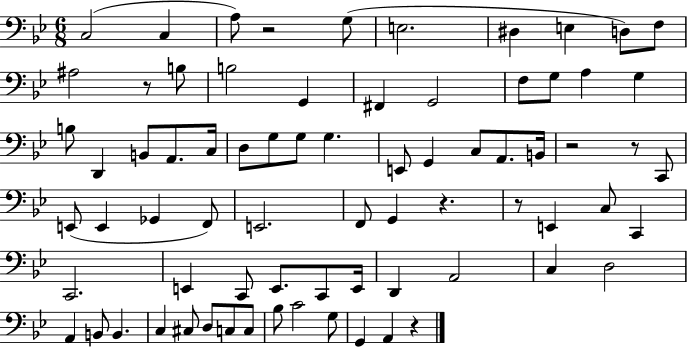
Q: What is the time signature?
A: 6/8